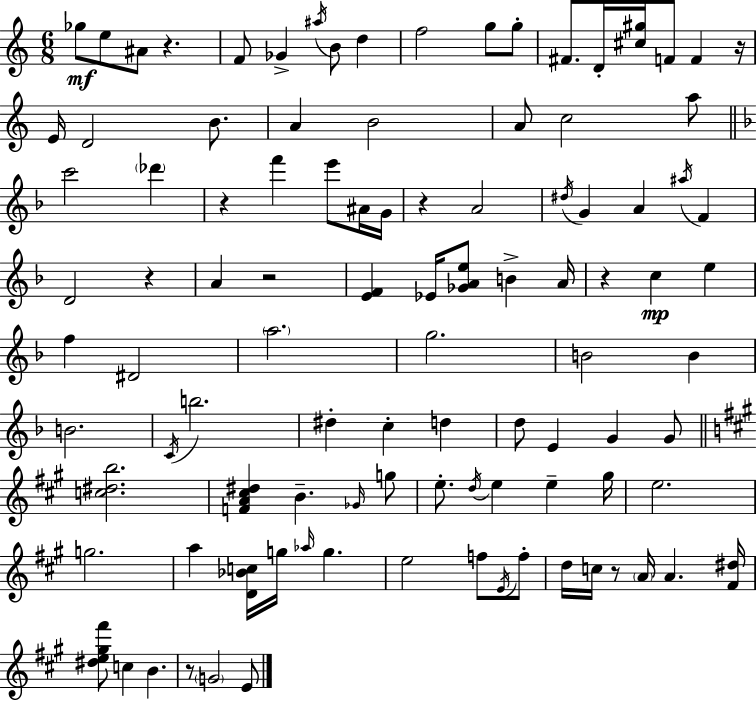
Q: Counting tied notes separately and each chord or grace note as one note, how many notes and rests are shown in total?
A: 101